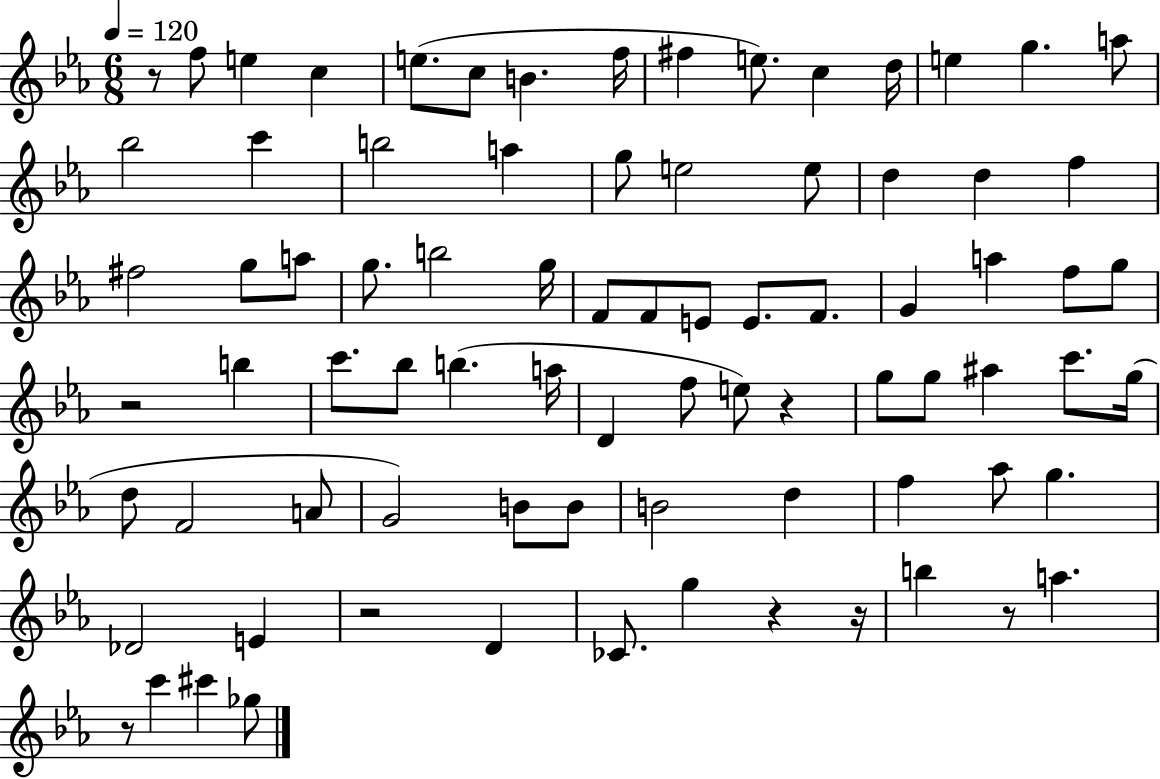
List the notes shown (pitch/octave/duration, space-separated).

R/e F5/e E5/q C5/q E5/e. C5/e B4/q. F5/s F#5/q E5/e. C5/q D5/s E5/q G5/q. A5/e Bb5/h C6/q B5/h A5/q G5/e E5/h E5/e D5/q D5/q F5/q F#5/h G5/e A5/e G5/e. B5/h G5/s F4/e F4/e E4/e E4/e. F4/e. G4/q A5/q F5/e G5/e R/h B5/q C6/e. Bb5/e B5/q. A5/s D4/q F5/e E5/e R/q G5/e G5/e A#5/q C6/e. G5/s D5/e F4/h A4/e G4/h B4/e B4/e B4/h D5/q F5/q Ab5/e G5/q. Db4/h E4/q R/h D4/q Cb4/e. G5/q R/q R/s B5/q R/e A5/q. R/e C6/q C#6/q Gb5/e